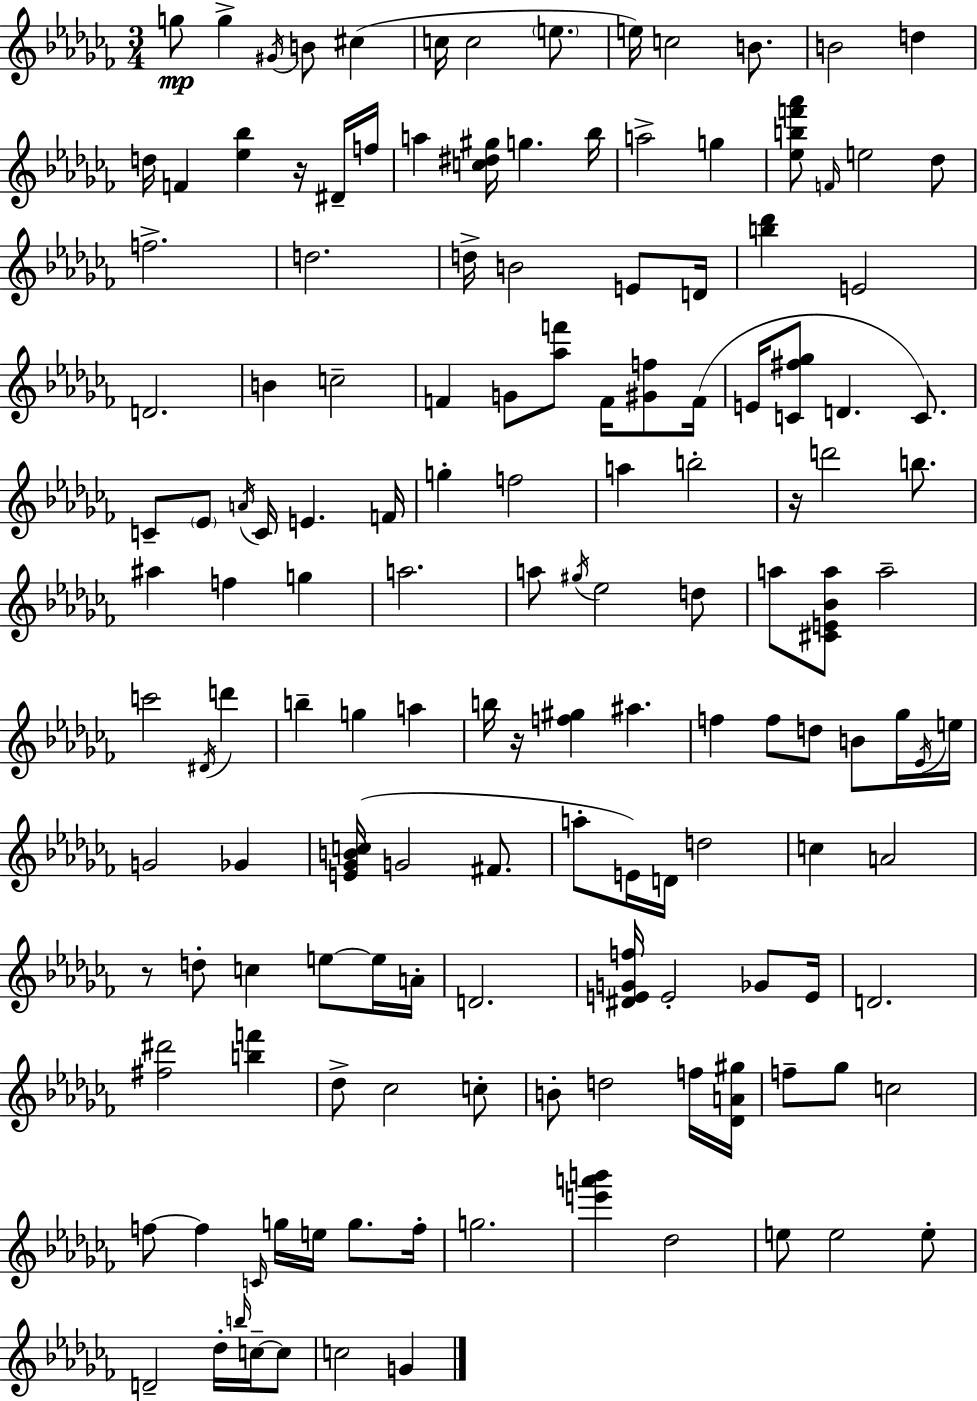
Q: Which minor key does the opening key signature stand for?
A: Ab minor